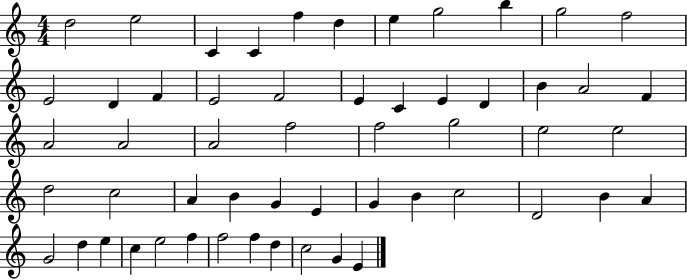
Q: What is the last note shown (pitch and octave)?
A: E4